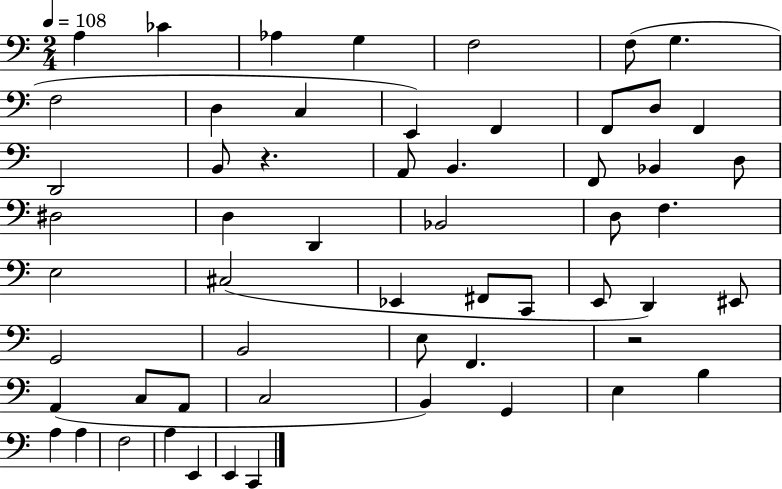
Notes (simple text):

A3/q Cb4/q Ab3/q G3/q F3/h F3/e G3/q. F3/h D3/q C3/q E2/q F2/q F2/e D3/e F2/q D2/h B2/e R/q. A2/e B2/q. F2/e Bb2/q D3/e D#3/h D3/q D2/q Bb2/h D3/e F3/q. E3/h C#3/h Eb2/q F#2/e C2/e E2/e D2/q E#2/e G2/h B2/h E3/e F2/q. R/h A2/q C3/e A2/e C3/h B2/q G2/q E3/q B3/q A3/q A3/q F3/h A3/q E2/q E2/q C2/q